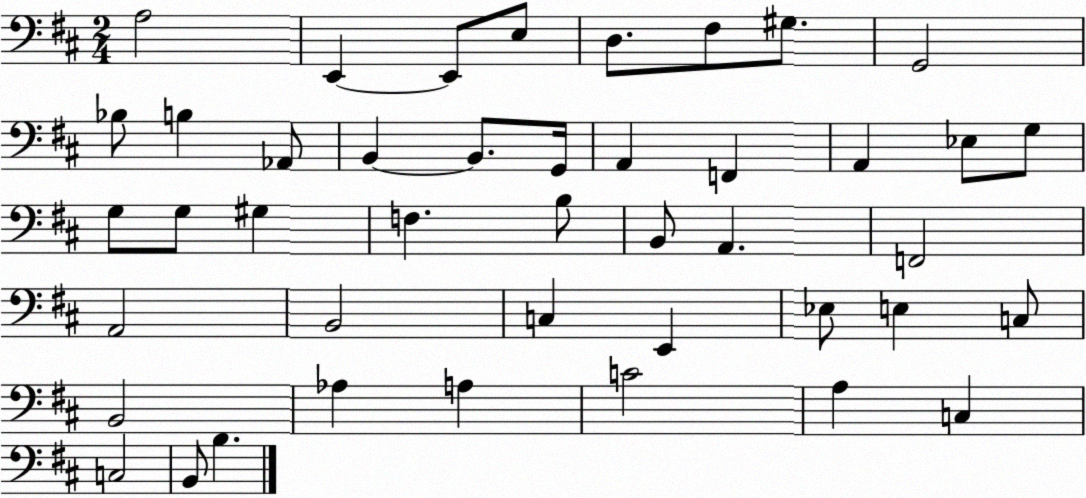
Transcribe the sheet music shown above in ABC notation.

X:1
T:
M:2/4
L:1/8
K:D clef=bass
A,4 | E,,2- E,, E, | D,3/2 F, ^G,3/2 | G,,4 |
_B, =B,2 _A,, | B,,2- B,,3/2 G,,/2 | A,,2 =F,,2 | A,,2 _E, G, |
G, G, ^G,2 | =F,3 B, | B,, A,,3 | =F,,4 |
A,,4 | B,,4 | =C,2 E,,2 | _E, =E,2 =C, |
B,,4 | _A,2 =A,2 | =C4 | A,2 =C,2 |
=C,4 | B,, B,3 |]